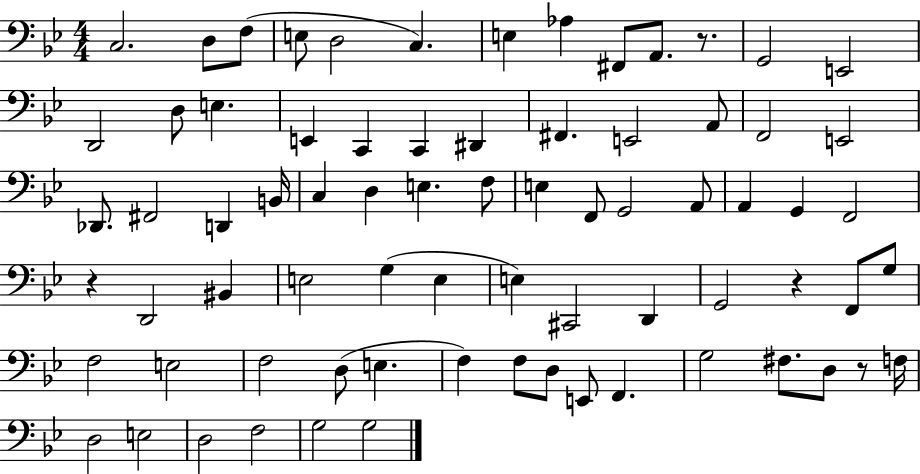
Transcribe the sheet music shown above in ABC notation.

X:1
T:
M:4/4
L:1/8
K:Bb clef=bass
C,6 D, (F, | =E, D,4 C,3) | =E,2 _A,2 ^F,, =A,,3/2 z3/2 | G,,4 =E,,4 |
D,,4 D, =E,3 | =E,,2 C,,2 C,,2 ^D,,2 | ^F,,3 =E,,4 A,, | F,,4 =E,,4 |
_D,,3/2 ^F,,4 =D,,2 =B,,/2 | C,2 D,2 =E,3 F, | =E,2 F,, G,,4 A,, | A,,2 G,,2 F,,4 |
z2 D,,4 ^B,,2 | =E,4 (G,2 =E,2 | =E,2) ^C,,4 D,,2 | G,,4 z2 F,, G, |
F,4 =E,4 | F,4 (D, =E,3 | F,2) F, D, =E,, F,,3 | G,4 ^F,3/2 D, z =F,/2 |
D,4 =E,4 | D,4 F,4 | G,4 G,4 |]